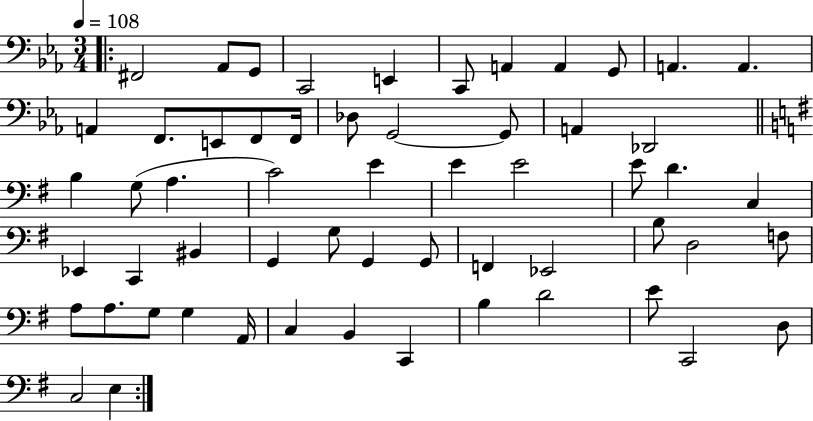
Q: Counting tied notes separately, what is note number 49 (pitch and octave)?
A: C3